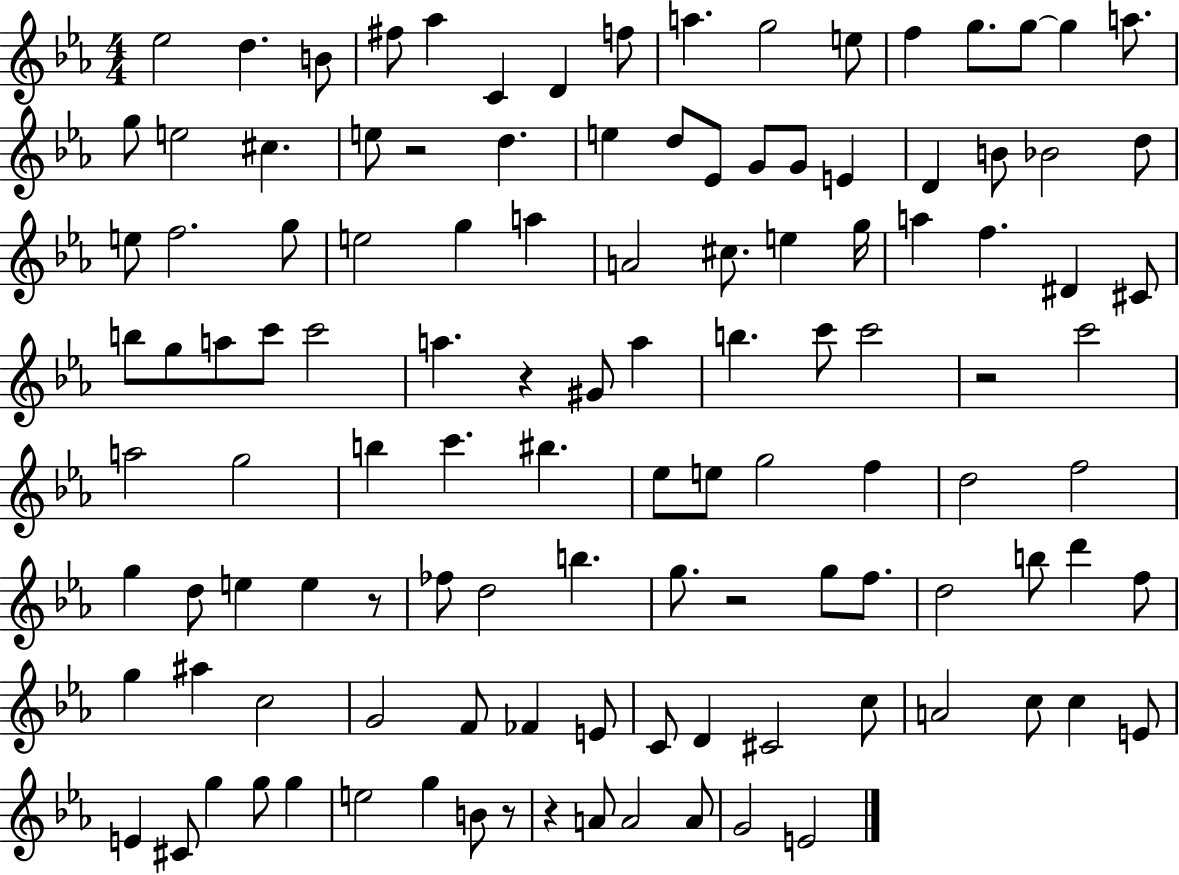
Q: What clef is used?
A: treble